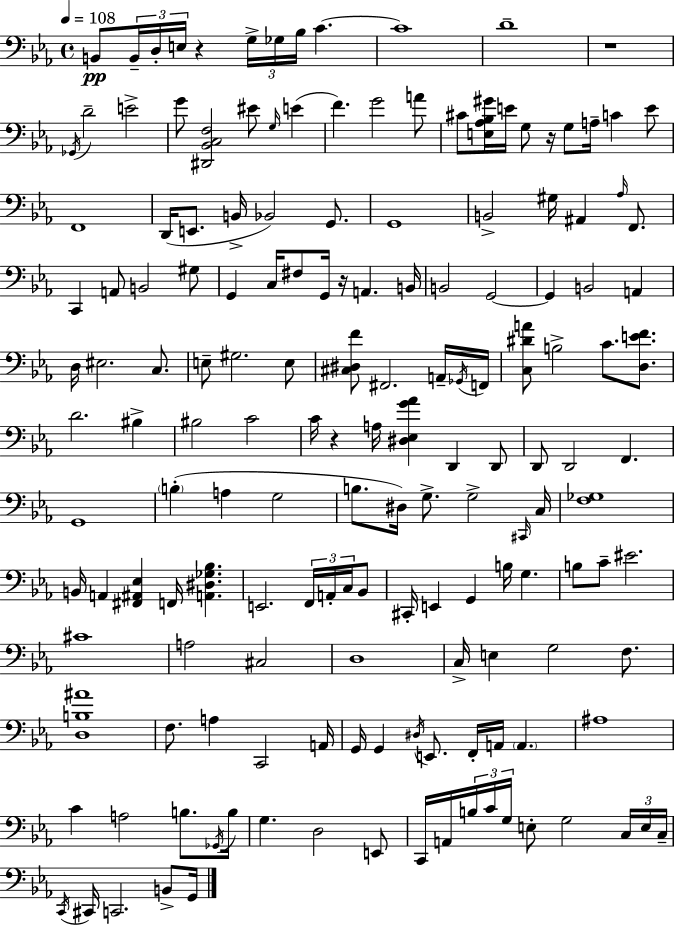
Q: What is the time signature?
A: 4/4